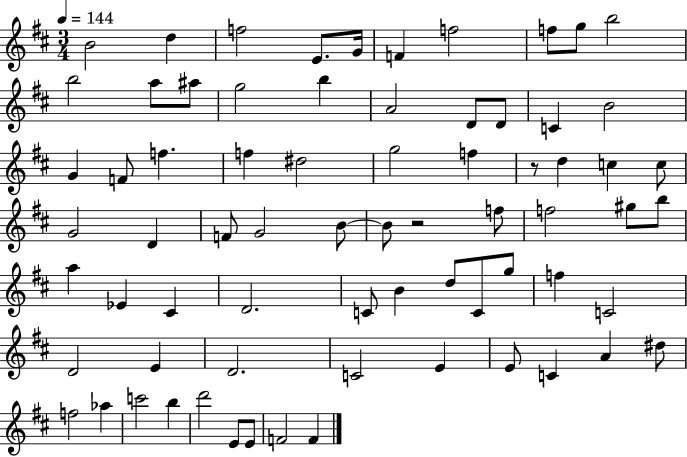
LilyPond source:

{
  \clef treble
  \numericTimeSignature
  \time 3/4
  \key d \major
  \tempo 4 = 144
  b'2 d''4 | f''2 e'8. g'16 | f'4 f''2 | f''8 g''8 b''2 | \break b''2 a''8 ais''8 | g''2 b''4 | a'2 d'8 d'8 | c'4 b'2 | \break g'4 f'8 f''4. | f''4 dis''2 | g''2 f''4 | r8 d''4 c''4 c''8 | \break g'2 d'4 | f'8 g'2 b'8~ | b'8 r2 f''8 | f''2 gis''8 b''8 | \break a''4 ees'4 cis'4 | d'2. | c'8 b'4 d''8 c'8 g''8 | f''4 c'2 | \break d'2 e'4 | d'2. | c'2 e'4 | e'8 c'4 a'4 dis''8 | \break f''2 aes''4 | c'''2 b''4 | d'''2 e'8 e'8 | f'2 f'4 | \break \bar "|."
}